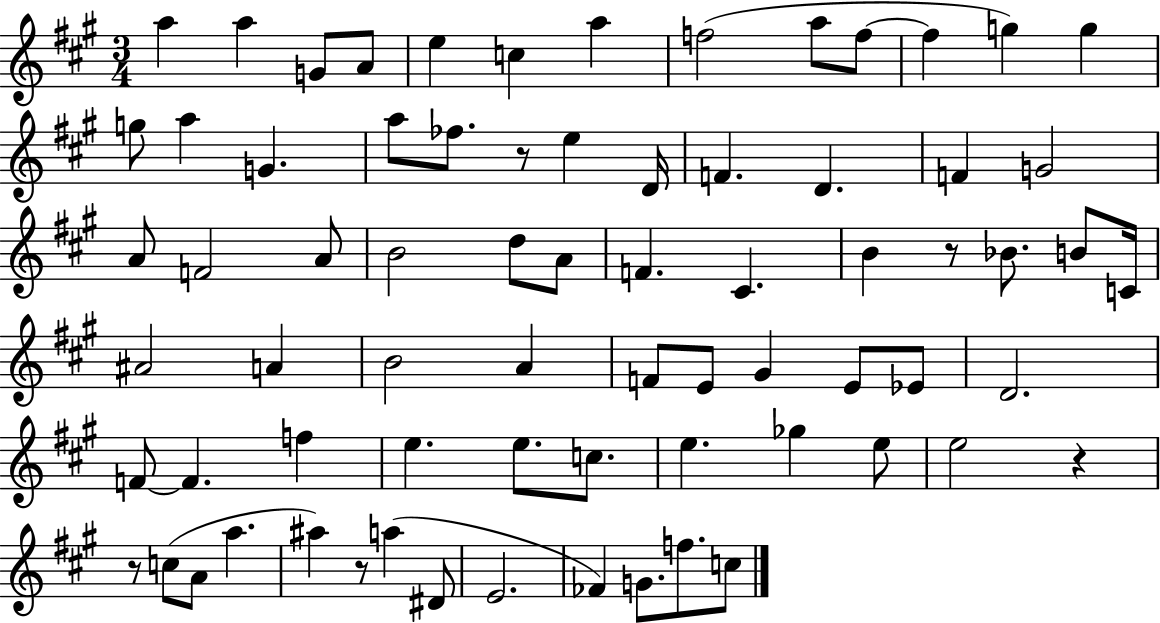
X:1
T:
M:3/4
L:1/8
K:A
a2 a2 =G A | e2 =c2 a2 | (=f4 a =f- | =f2 =g2) =g2 |
=g a2 =G3 | a _f3/2 z e2 D/2 | =F3 D3 | =F2 =G4 |
A =F4 A | B4 d A | =F3 C3 | B2 z _B3/2 =B =C/2 |
^A4 =A2 | B4 A2 | =F E G2 E _E | D6 |
=F- =F3 =f2 | e3 e3/2 =c3/2 | e3 _g2 e | e4 z2 |
z (=c A a3 | ^a2) z (=a2 ^D | E6 | _F2) =G3/2 =f3/2 =c |]